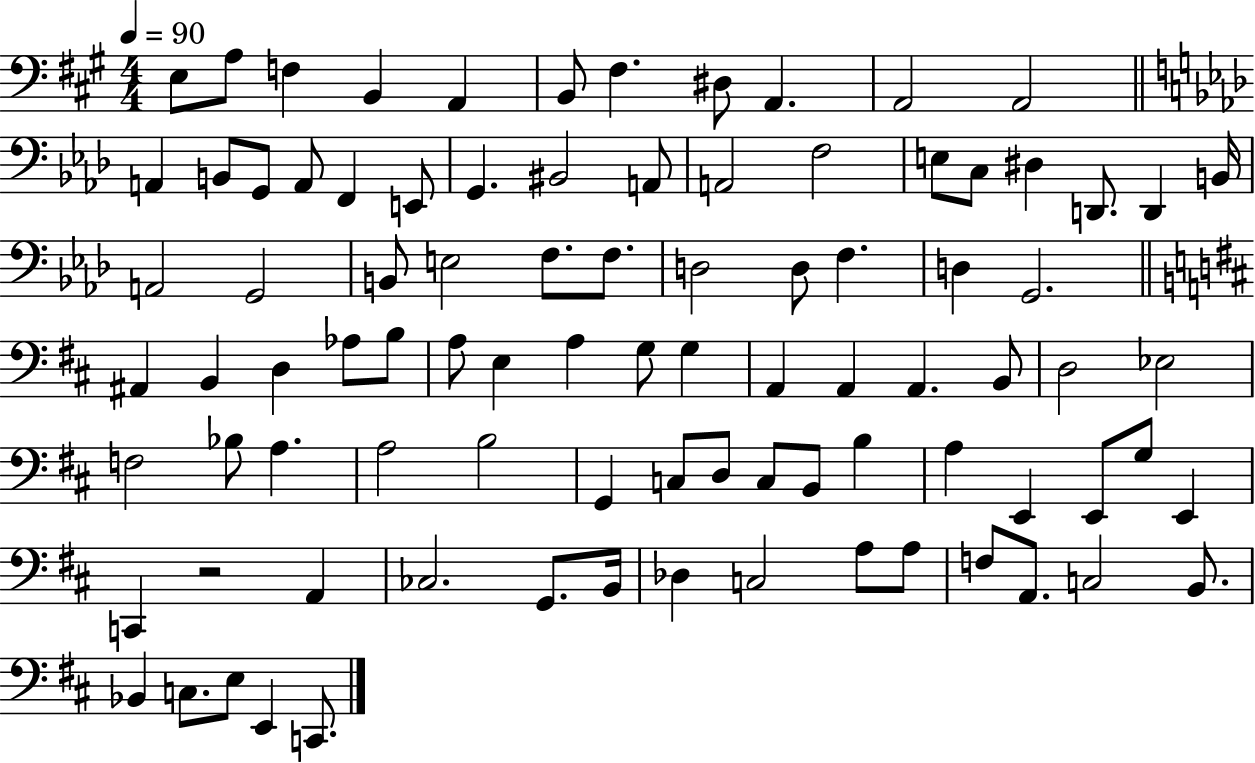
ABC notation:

X:1
T:
M:4/4
L:1/8
Q:1/4=90
K:A clef=bass
E, A, =F,2 B,,2 A,,2 | B,, F,3 ^D, A,,3 | A,,4 A,,4 ||
K:Fm clef=bass
=A,,2 =B,, G,, =A,, F,,2 =E,, | G,,3 ^B,,4 =A,, | =A,,4 F,4 | =E, C, ^D,2 =D,,3/2 =D,,2 =B,,/2 |
=A,,4 G,,4 | =B,, =E,4 F,3/2 F,3/2 | =D,4 =D, F,3 | =D,2 G,,6 ||
K:Bm clef=bass
^A,,2 B,,2 D,2 _A, B, | A, E,2 A,2 G, G,2 | A,,2 A,,2 A,,3 B,, | D,4 _E,4 |
=F,4 _B, A,3 | A,4 B,4 | G,,2 =C, D, =C, B,, B,2 | A,2 E,,2 E,, G, E,,2 |
=C,,2 z4 A,,2 | _C,6 G,,3/2 B,,/2 | _D,2 =C,4 A, A, | =F, A,,3/2 =C,4 B,,3/2 |
_B,,2 =C,3/2 E, E,,2 =C,,3/2 |]